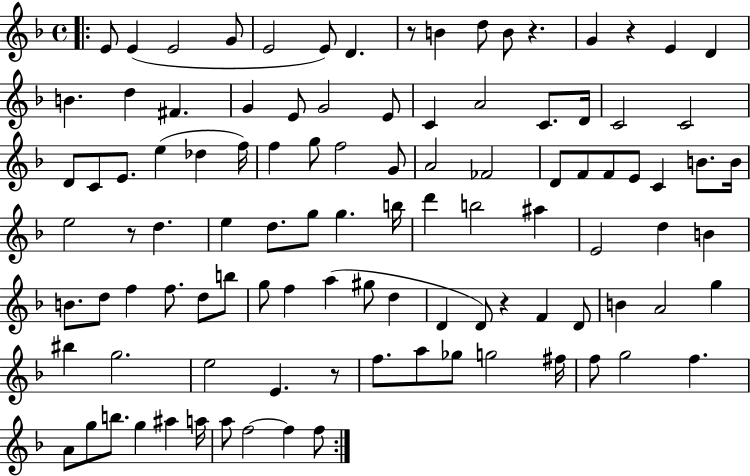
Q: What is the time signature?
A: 4/4